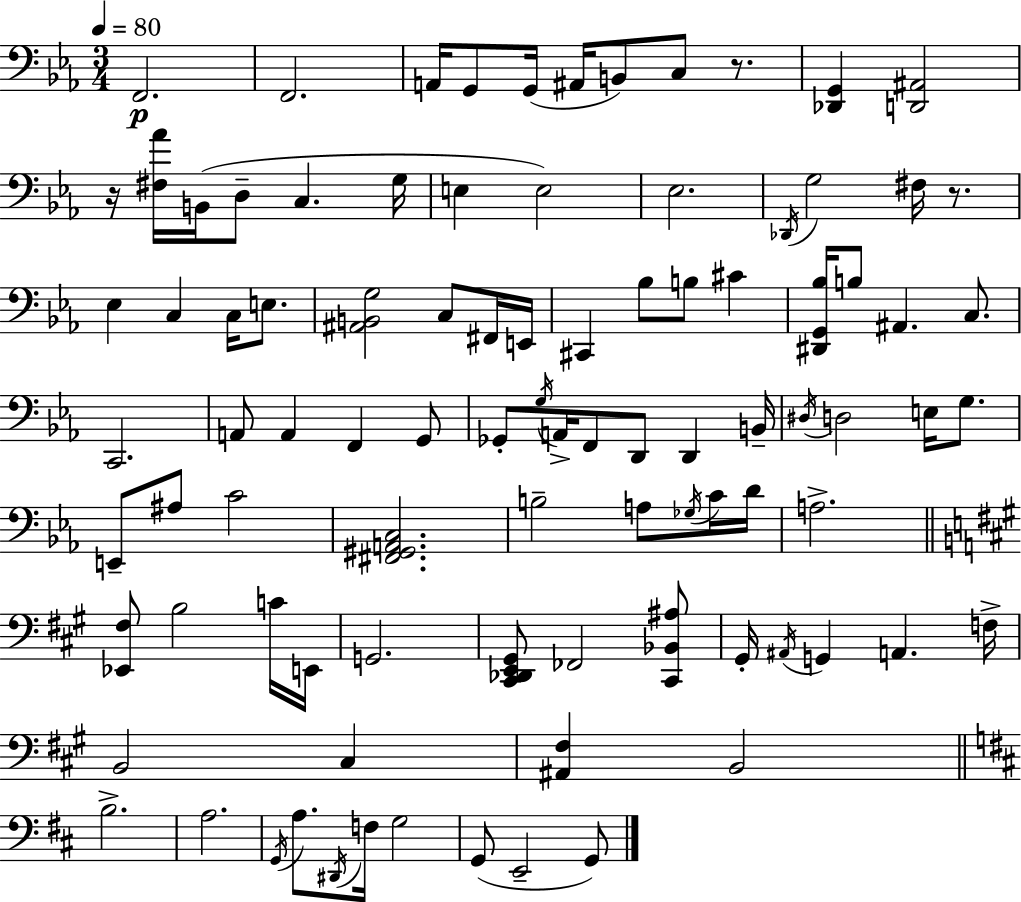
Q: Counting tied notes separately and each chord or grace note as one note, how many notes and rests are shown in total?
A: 93